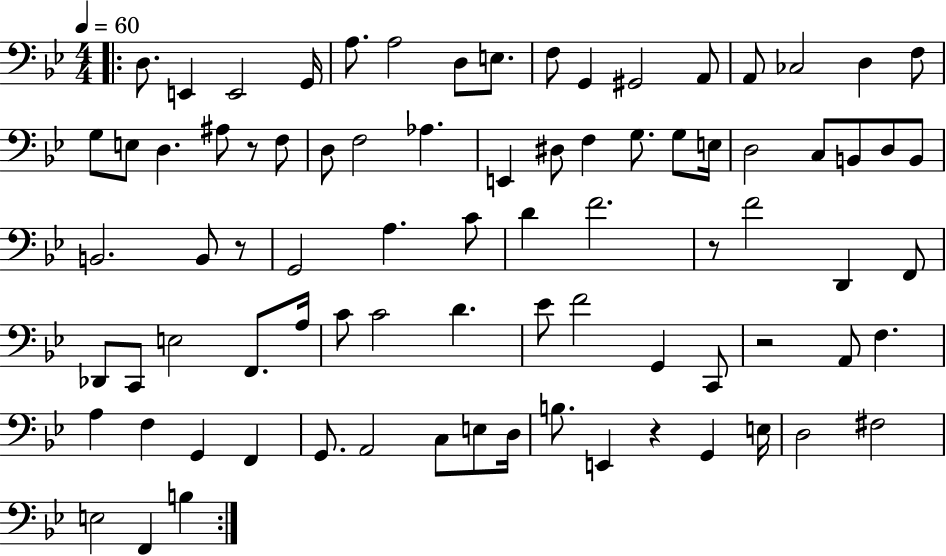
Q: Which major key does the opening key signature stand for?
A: Bb major